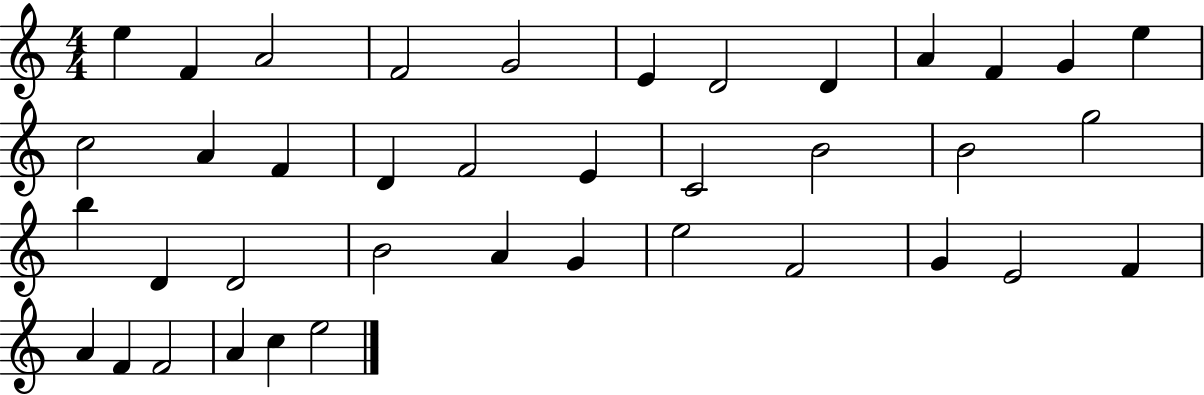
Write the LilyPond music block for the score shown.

{
  \clef treble
  \numericTimeSignature
  \time 4/4
  \key c \major
  e''4 f'4 a'2 | f'2 g'2 | e'4 d'2 d'4 | a'4 f'4 g'4 e''4 | \break c''2 a'4 f'4 | d'4 f'2 e'4 | c'2 b'2 | b'2 g''2 | \break b''4 d'4 d'2 | b'2 a'4 g'4 | e''2 f'2 | g'4 e'2 f'4 | \break a'4 f'4 f'2 | a'4 c''4 e''2 | \bar "|."
}